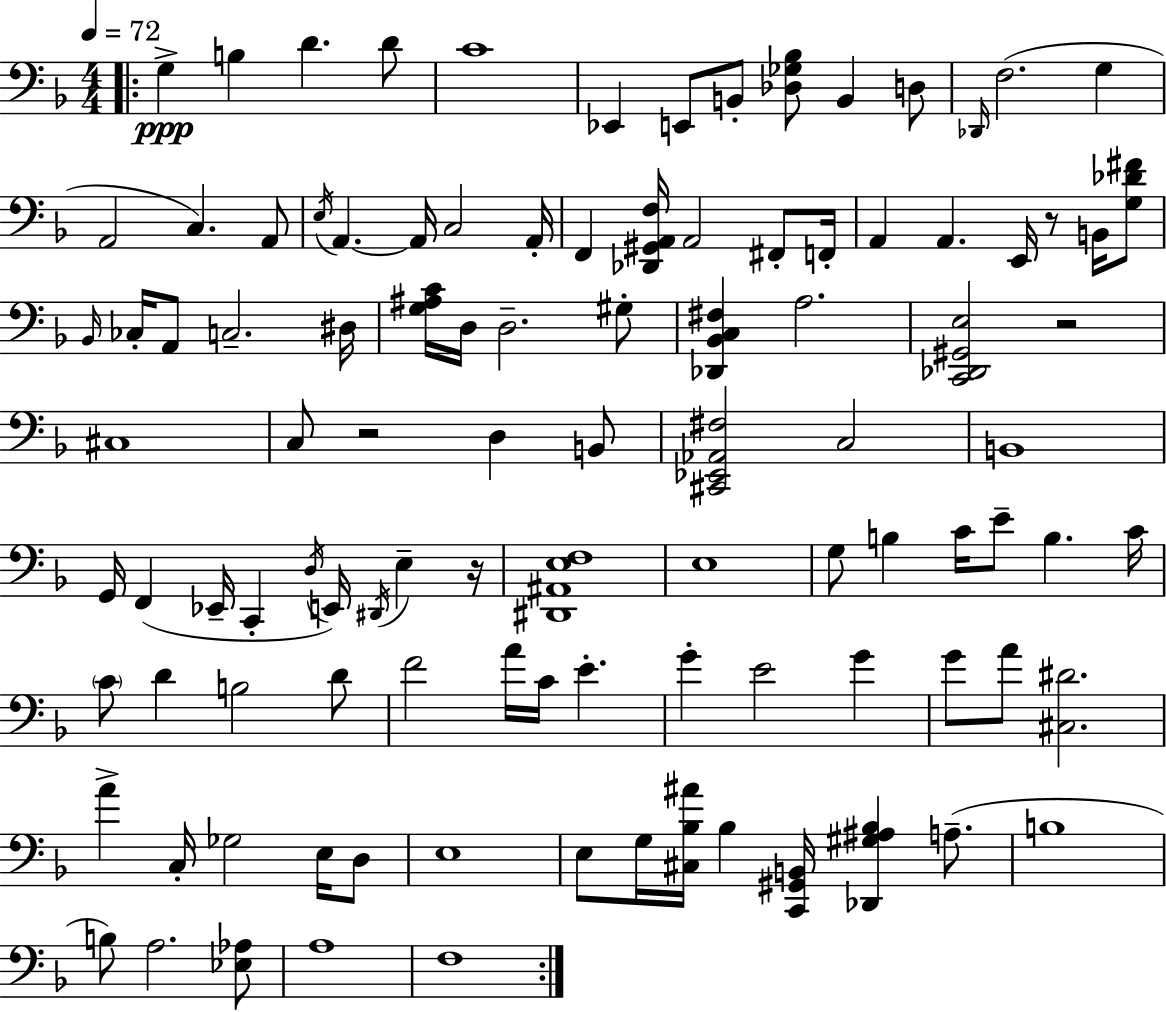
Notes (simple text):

G3/q B3/q D4/q. D4/e C4/w Eb2/q E2/e B2/e [Db3,Gb3,Bb3]/e B2/q D3/e {Db2/s} F3/h. G3/q A2/h C3/q. A2/e {E3/s} A2/q. A2/s C3/h A2/s F2/q [Db2,G#2,A2,F3]/s A2/h F#2/e F2/s A2/q A2/q. E2/s R/e B2/s [G3,Db4,F#4]/e {Bb2/s} Cb3/s A2/e C3/h. D#3/s [G3,A#3,C4]/s D3/s D3/h. G#3/e [Db2,Bb2,C3,F#3]/q A3/h. [C2,Db2,G#2,E3]/h R/h C#3/w C3/e R/h D3/q B2/e [C#2,Eb2,Ab2,F#3]/h C3/h B2/w G2/s F2/q Eb2/s C2/q {D3/s} E2/s {D#2/s} E3/q R/s [D#2,A#2,E3,F3]/w E3/w G3/e B3/q C4/s E4/e B3/q. C4/s C4/e D4/q B3/h D4/e F4/h A4/s C4/s E4/q. G4/q E4/h G4/q G4/e A4/e [C#3,D#4]/h. A4/q C3/s Gb3/h E3/s D3/e E3/w E3/e G3/s [C#3,Bb3,A#4]/s Bb3/q [C2,G#2,B2]/s [Db2,G#3,A#3,Bb3]/q A3/e. B3/w B3/e A3/h. [Eb3,Ab3]/e A3/w F3/w